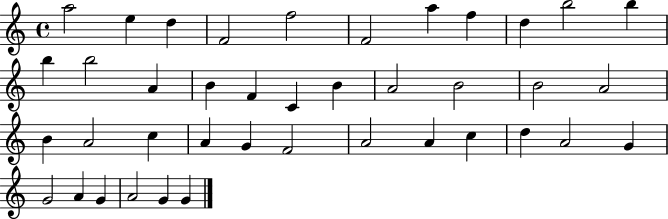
{
  \clef treble
  \time 4/4
  \defaultTimeSignature
  \key c \major
  a''2 e''4 d''4 | f'2 f''2 | f'2 a''4 f''4 | d''4 b''2 b''4 | \break b''4 b''2 a'4 | b'4 f'4 c'4 b'4 | a'2 b'2 | b'2 a'2 | \break b'4 a'2 c''4 | a'4 g'4 f'2 | a'2 a'4 c''4 | d''4 a'2 g'4 | \break g'2 a'4 g'4 | a'2 g'4 g'4 | \bar "|."
}